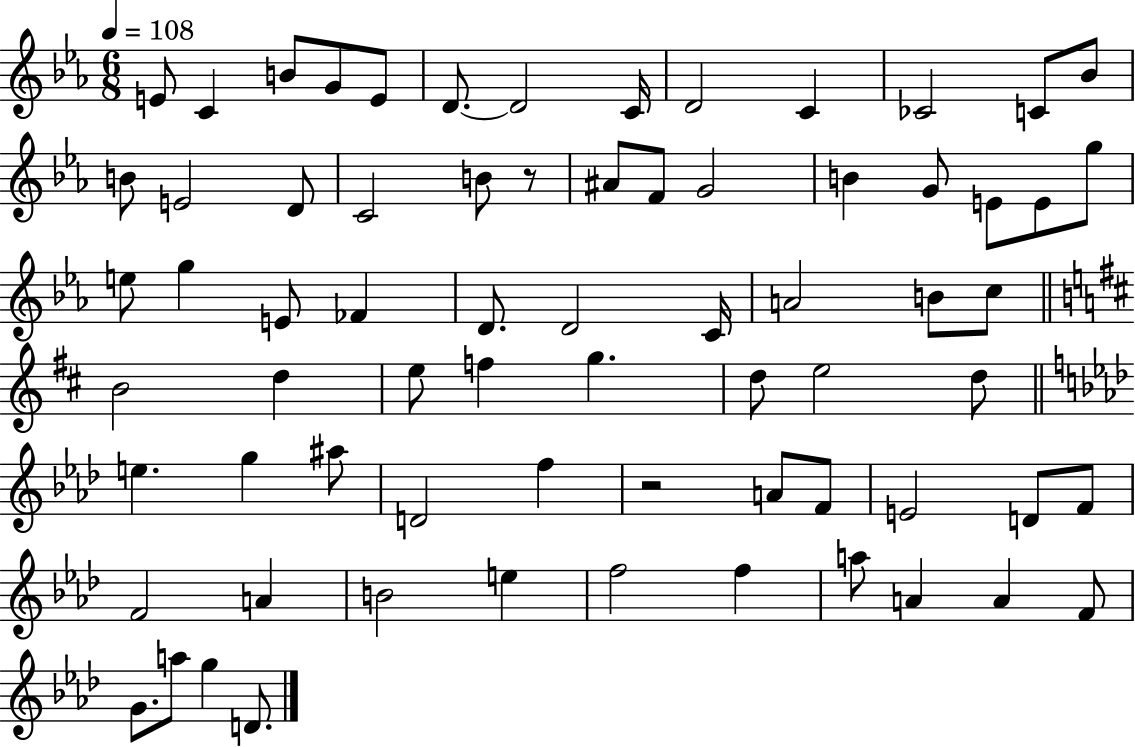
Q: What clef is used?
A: treble